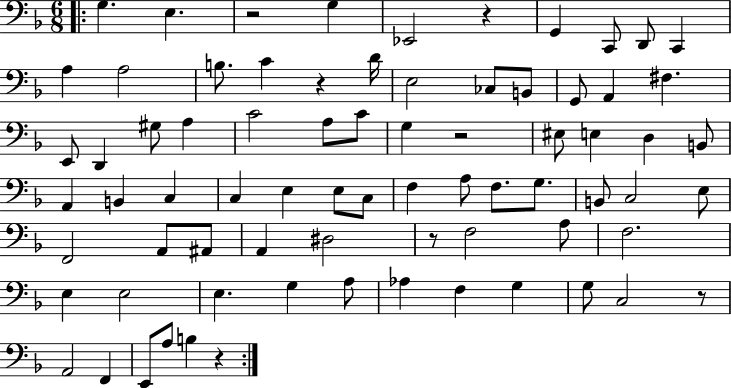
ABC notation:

X:1
T:
M:6/8
L:1/8
K:F clef=bass
|: G,3 E,3 | z4 G,2 | _E,,4 z2 | G,,2 C,, D,, C,,2 |
A,2 A,4 | =B,3/2 C2 z2 D/2 | E,4 _C, =B,, | G,, A,,2 ^F,3 |
E,, D,,2 ^G, A,2 | C4 A, C | G,2 z4 | ^E, =E,2 D,2 =B,, |
A,,2 =B,,2 C,2 | C,2 E,2 E, C, | F,2 A, F,3/2 G,3/2 | =B,, C,4 E, |
F,,4 A,, ^A,, | A,,2 ^D,4 | z F,4 A, | F,6 |
E,2 E,4 | E,3 G,2 A, | _A,2 F,2 G,2 | G, C,4 z |
A,,4 F,,2 | E,, A, =B,2 z2 :|